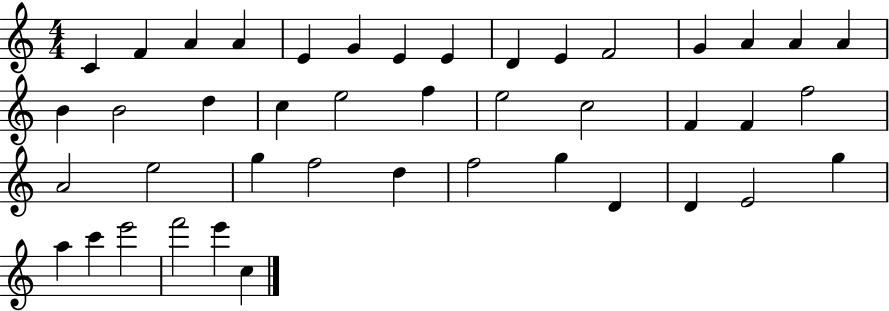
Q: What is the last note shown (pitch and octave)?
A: C5